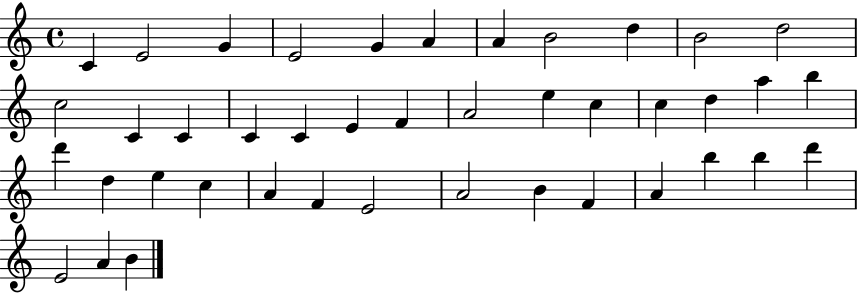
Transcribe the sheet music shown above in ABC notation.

X:1
T:
M:C
L:1/8
K:C
C2 E4 G2 | E4 G2 A2 | A2 B4 d2 | B4 d4 |
c4 C2 C2 | C2 C2 E2 F2 | A4 e2 c2 | c2 d2 a2 b2 |
d'2 d2 e2 c2 | A2 F2 E4 | A4 B2 F2 | A2 b2 b2 d'2 |
E4 A2 B2 |]